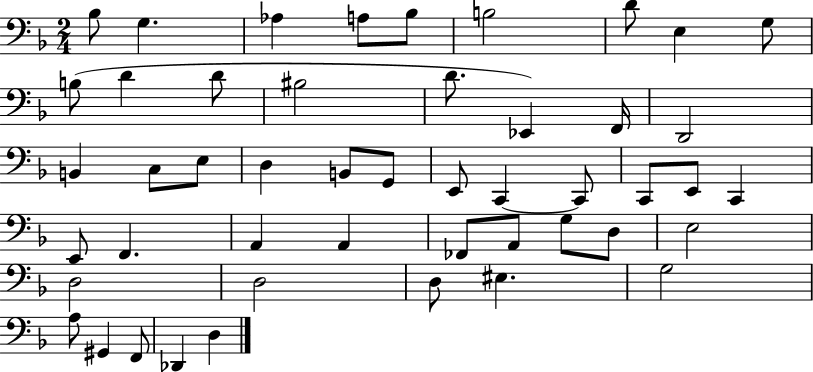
Bb3/e G3/q. Ab3/q A3/e Bb3/e B3/h D4/e E3/q G3/e B3/e D4/q D4/e B#3/h D4/e. Eb2/q F2/s D2/h B2/q C3/e E3/e D3/q B2/e G2/e E2/e C2/q C2/e C2/e E2/e C2/q E2/e F2/q. A2/q A2/q Fb2/e A2/e G3/e D3/e E3/h D3/h D3/h D3/e E#3/q. G3/h A3/e G#2/q F2/e Db2/q D3/q